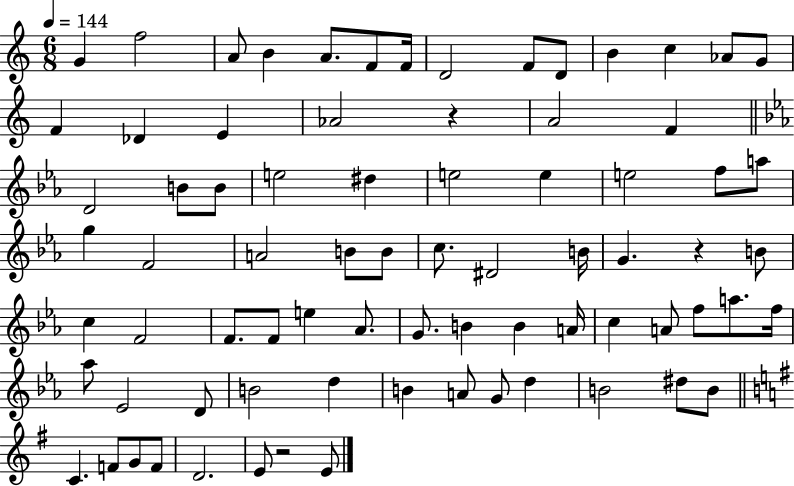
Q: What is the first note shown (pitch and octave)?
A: G4